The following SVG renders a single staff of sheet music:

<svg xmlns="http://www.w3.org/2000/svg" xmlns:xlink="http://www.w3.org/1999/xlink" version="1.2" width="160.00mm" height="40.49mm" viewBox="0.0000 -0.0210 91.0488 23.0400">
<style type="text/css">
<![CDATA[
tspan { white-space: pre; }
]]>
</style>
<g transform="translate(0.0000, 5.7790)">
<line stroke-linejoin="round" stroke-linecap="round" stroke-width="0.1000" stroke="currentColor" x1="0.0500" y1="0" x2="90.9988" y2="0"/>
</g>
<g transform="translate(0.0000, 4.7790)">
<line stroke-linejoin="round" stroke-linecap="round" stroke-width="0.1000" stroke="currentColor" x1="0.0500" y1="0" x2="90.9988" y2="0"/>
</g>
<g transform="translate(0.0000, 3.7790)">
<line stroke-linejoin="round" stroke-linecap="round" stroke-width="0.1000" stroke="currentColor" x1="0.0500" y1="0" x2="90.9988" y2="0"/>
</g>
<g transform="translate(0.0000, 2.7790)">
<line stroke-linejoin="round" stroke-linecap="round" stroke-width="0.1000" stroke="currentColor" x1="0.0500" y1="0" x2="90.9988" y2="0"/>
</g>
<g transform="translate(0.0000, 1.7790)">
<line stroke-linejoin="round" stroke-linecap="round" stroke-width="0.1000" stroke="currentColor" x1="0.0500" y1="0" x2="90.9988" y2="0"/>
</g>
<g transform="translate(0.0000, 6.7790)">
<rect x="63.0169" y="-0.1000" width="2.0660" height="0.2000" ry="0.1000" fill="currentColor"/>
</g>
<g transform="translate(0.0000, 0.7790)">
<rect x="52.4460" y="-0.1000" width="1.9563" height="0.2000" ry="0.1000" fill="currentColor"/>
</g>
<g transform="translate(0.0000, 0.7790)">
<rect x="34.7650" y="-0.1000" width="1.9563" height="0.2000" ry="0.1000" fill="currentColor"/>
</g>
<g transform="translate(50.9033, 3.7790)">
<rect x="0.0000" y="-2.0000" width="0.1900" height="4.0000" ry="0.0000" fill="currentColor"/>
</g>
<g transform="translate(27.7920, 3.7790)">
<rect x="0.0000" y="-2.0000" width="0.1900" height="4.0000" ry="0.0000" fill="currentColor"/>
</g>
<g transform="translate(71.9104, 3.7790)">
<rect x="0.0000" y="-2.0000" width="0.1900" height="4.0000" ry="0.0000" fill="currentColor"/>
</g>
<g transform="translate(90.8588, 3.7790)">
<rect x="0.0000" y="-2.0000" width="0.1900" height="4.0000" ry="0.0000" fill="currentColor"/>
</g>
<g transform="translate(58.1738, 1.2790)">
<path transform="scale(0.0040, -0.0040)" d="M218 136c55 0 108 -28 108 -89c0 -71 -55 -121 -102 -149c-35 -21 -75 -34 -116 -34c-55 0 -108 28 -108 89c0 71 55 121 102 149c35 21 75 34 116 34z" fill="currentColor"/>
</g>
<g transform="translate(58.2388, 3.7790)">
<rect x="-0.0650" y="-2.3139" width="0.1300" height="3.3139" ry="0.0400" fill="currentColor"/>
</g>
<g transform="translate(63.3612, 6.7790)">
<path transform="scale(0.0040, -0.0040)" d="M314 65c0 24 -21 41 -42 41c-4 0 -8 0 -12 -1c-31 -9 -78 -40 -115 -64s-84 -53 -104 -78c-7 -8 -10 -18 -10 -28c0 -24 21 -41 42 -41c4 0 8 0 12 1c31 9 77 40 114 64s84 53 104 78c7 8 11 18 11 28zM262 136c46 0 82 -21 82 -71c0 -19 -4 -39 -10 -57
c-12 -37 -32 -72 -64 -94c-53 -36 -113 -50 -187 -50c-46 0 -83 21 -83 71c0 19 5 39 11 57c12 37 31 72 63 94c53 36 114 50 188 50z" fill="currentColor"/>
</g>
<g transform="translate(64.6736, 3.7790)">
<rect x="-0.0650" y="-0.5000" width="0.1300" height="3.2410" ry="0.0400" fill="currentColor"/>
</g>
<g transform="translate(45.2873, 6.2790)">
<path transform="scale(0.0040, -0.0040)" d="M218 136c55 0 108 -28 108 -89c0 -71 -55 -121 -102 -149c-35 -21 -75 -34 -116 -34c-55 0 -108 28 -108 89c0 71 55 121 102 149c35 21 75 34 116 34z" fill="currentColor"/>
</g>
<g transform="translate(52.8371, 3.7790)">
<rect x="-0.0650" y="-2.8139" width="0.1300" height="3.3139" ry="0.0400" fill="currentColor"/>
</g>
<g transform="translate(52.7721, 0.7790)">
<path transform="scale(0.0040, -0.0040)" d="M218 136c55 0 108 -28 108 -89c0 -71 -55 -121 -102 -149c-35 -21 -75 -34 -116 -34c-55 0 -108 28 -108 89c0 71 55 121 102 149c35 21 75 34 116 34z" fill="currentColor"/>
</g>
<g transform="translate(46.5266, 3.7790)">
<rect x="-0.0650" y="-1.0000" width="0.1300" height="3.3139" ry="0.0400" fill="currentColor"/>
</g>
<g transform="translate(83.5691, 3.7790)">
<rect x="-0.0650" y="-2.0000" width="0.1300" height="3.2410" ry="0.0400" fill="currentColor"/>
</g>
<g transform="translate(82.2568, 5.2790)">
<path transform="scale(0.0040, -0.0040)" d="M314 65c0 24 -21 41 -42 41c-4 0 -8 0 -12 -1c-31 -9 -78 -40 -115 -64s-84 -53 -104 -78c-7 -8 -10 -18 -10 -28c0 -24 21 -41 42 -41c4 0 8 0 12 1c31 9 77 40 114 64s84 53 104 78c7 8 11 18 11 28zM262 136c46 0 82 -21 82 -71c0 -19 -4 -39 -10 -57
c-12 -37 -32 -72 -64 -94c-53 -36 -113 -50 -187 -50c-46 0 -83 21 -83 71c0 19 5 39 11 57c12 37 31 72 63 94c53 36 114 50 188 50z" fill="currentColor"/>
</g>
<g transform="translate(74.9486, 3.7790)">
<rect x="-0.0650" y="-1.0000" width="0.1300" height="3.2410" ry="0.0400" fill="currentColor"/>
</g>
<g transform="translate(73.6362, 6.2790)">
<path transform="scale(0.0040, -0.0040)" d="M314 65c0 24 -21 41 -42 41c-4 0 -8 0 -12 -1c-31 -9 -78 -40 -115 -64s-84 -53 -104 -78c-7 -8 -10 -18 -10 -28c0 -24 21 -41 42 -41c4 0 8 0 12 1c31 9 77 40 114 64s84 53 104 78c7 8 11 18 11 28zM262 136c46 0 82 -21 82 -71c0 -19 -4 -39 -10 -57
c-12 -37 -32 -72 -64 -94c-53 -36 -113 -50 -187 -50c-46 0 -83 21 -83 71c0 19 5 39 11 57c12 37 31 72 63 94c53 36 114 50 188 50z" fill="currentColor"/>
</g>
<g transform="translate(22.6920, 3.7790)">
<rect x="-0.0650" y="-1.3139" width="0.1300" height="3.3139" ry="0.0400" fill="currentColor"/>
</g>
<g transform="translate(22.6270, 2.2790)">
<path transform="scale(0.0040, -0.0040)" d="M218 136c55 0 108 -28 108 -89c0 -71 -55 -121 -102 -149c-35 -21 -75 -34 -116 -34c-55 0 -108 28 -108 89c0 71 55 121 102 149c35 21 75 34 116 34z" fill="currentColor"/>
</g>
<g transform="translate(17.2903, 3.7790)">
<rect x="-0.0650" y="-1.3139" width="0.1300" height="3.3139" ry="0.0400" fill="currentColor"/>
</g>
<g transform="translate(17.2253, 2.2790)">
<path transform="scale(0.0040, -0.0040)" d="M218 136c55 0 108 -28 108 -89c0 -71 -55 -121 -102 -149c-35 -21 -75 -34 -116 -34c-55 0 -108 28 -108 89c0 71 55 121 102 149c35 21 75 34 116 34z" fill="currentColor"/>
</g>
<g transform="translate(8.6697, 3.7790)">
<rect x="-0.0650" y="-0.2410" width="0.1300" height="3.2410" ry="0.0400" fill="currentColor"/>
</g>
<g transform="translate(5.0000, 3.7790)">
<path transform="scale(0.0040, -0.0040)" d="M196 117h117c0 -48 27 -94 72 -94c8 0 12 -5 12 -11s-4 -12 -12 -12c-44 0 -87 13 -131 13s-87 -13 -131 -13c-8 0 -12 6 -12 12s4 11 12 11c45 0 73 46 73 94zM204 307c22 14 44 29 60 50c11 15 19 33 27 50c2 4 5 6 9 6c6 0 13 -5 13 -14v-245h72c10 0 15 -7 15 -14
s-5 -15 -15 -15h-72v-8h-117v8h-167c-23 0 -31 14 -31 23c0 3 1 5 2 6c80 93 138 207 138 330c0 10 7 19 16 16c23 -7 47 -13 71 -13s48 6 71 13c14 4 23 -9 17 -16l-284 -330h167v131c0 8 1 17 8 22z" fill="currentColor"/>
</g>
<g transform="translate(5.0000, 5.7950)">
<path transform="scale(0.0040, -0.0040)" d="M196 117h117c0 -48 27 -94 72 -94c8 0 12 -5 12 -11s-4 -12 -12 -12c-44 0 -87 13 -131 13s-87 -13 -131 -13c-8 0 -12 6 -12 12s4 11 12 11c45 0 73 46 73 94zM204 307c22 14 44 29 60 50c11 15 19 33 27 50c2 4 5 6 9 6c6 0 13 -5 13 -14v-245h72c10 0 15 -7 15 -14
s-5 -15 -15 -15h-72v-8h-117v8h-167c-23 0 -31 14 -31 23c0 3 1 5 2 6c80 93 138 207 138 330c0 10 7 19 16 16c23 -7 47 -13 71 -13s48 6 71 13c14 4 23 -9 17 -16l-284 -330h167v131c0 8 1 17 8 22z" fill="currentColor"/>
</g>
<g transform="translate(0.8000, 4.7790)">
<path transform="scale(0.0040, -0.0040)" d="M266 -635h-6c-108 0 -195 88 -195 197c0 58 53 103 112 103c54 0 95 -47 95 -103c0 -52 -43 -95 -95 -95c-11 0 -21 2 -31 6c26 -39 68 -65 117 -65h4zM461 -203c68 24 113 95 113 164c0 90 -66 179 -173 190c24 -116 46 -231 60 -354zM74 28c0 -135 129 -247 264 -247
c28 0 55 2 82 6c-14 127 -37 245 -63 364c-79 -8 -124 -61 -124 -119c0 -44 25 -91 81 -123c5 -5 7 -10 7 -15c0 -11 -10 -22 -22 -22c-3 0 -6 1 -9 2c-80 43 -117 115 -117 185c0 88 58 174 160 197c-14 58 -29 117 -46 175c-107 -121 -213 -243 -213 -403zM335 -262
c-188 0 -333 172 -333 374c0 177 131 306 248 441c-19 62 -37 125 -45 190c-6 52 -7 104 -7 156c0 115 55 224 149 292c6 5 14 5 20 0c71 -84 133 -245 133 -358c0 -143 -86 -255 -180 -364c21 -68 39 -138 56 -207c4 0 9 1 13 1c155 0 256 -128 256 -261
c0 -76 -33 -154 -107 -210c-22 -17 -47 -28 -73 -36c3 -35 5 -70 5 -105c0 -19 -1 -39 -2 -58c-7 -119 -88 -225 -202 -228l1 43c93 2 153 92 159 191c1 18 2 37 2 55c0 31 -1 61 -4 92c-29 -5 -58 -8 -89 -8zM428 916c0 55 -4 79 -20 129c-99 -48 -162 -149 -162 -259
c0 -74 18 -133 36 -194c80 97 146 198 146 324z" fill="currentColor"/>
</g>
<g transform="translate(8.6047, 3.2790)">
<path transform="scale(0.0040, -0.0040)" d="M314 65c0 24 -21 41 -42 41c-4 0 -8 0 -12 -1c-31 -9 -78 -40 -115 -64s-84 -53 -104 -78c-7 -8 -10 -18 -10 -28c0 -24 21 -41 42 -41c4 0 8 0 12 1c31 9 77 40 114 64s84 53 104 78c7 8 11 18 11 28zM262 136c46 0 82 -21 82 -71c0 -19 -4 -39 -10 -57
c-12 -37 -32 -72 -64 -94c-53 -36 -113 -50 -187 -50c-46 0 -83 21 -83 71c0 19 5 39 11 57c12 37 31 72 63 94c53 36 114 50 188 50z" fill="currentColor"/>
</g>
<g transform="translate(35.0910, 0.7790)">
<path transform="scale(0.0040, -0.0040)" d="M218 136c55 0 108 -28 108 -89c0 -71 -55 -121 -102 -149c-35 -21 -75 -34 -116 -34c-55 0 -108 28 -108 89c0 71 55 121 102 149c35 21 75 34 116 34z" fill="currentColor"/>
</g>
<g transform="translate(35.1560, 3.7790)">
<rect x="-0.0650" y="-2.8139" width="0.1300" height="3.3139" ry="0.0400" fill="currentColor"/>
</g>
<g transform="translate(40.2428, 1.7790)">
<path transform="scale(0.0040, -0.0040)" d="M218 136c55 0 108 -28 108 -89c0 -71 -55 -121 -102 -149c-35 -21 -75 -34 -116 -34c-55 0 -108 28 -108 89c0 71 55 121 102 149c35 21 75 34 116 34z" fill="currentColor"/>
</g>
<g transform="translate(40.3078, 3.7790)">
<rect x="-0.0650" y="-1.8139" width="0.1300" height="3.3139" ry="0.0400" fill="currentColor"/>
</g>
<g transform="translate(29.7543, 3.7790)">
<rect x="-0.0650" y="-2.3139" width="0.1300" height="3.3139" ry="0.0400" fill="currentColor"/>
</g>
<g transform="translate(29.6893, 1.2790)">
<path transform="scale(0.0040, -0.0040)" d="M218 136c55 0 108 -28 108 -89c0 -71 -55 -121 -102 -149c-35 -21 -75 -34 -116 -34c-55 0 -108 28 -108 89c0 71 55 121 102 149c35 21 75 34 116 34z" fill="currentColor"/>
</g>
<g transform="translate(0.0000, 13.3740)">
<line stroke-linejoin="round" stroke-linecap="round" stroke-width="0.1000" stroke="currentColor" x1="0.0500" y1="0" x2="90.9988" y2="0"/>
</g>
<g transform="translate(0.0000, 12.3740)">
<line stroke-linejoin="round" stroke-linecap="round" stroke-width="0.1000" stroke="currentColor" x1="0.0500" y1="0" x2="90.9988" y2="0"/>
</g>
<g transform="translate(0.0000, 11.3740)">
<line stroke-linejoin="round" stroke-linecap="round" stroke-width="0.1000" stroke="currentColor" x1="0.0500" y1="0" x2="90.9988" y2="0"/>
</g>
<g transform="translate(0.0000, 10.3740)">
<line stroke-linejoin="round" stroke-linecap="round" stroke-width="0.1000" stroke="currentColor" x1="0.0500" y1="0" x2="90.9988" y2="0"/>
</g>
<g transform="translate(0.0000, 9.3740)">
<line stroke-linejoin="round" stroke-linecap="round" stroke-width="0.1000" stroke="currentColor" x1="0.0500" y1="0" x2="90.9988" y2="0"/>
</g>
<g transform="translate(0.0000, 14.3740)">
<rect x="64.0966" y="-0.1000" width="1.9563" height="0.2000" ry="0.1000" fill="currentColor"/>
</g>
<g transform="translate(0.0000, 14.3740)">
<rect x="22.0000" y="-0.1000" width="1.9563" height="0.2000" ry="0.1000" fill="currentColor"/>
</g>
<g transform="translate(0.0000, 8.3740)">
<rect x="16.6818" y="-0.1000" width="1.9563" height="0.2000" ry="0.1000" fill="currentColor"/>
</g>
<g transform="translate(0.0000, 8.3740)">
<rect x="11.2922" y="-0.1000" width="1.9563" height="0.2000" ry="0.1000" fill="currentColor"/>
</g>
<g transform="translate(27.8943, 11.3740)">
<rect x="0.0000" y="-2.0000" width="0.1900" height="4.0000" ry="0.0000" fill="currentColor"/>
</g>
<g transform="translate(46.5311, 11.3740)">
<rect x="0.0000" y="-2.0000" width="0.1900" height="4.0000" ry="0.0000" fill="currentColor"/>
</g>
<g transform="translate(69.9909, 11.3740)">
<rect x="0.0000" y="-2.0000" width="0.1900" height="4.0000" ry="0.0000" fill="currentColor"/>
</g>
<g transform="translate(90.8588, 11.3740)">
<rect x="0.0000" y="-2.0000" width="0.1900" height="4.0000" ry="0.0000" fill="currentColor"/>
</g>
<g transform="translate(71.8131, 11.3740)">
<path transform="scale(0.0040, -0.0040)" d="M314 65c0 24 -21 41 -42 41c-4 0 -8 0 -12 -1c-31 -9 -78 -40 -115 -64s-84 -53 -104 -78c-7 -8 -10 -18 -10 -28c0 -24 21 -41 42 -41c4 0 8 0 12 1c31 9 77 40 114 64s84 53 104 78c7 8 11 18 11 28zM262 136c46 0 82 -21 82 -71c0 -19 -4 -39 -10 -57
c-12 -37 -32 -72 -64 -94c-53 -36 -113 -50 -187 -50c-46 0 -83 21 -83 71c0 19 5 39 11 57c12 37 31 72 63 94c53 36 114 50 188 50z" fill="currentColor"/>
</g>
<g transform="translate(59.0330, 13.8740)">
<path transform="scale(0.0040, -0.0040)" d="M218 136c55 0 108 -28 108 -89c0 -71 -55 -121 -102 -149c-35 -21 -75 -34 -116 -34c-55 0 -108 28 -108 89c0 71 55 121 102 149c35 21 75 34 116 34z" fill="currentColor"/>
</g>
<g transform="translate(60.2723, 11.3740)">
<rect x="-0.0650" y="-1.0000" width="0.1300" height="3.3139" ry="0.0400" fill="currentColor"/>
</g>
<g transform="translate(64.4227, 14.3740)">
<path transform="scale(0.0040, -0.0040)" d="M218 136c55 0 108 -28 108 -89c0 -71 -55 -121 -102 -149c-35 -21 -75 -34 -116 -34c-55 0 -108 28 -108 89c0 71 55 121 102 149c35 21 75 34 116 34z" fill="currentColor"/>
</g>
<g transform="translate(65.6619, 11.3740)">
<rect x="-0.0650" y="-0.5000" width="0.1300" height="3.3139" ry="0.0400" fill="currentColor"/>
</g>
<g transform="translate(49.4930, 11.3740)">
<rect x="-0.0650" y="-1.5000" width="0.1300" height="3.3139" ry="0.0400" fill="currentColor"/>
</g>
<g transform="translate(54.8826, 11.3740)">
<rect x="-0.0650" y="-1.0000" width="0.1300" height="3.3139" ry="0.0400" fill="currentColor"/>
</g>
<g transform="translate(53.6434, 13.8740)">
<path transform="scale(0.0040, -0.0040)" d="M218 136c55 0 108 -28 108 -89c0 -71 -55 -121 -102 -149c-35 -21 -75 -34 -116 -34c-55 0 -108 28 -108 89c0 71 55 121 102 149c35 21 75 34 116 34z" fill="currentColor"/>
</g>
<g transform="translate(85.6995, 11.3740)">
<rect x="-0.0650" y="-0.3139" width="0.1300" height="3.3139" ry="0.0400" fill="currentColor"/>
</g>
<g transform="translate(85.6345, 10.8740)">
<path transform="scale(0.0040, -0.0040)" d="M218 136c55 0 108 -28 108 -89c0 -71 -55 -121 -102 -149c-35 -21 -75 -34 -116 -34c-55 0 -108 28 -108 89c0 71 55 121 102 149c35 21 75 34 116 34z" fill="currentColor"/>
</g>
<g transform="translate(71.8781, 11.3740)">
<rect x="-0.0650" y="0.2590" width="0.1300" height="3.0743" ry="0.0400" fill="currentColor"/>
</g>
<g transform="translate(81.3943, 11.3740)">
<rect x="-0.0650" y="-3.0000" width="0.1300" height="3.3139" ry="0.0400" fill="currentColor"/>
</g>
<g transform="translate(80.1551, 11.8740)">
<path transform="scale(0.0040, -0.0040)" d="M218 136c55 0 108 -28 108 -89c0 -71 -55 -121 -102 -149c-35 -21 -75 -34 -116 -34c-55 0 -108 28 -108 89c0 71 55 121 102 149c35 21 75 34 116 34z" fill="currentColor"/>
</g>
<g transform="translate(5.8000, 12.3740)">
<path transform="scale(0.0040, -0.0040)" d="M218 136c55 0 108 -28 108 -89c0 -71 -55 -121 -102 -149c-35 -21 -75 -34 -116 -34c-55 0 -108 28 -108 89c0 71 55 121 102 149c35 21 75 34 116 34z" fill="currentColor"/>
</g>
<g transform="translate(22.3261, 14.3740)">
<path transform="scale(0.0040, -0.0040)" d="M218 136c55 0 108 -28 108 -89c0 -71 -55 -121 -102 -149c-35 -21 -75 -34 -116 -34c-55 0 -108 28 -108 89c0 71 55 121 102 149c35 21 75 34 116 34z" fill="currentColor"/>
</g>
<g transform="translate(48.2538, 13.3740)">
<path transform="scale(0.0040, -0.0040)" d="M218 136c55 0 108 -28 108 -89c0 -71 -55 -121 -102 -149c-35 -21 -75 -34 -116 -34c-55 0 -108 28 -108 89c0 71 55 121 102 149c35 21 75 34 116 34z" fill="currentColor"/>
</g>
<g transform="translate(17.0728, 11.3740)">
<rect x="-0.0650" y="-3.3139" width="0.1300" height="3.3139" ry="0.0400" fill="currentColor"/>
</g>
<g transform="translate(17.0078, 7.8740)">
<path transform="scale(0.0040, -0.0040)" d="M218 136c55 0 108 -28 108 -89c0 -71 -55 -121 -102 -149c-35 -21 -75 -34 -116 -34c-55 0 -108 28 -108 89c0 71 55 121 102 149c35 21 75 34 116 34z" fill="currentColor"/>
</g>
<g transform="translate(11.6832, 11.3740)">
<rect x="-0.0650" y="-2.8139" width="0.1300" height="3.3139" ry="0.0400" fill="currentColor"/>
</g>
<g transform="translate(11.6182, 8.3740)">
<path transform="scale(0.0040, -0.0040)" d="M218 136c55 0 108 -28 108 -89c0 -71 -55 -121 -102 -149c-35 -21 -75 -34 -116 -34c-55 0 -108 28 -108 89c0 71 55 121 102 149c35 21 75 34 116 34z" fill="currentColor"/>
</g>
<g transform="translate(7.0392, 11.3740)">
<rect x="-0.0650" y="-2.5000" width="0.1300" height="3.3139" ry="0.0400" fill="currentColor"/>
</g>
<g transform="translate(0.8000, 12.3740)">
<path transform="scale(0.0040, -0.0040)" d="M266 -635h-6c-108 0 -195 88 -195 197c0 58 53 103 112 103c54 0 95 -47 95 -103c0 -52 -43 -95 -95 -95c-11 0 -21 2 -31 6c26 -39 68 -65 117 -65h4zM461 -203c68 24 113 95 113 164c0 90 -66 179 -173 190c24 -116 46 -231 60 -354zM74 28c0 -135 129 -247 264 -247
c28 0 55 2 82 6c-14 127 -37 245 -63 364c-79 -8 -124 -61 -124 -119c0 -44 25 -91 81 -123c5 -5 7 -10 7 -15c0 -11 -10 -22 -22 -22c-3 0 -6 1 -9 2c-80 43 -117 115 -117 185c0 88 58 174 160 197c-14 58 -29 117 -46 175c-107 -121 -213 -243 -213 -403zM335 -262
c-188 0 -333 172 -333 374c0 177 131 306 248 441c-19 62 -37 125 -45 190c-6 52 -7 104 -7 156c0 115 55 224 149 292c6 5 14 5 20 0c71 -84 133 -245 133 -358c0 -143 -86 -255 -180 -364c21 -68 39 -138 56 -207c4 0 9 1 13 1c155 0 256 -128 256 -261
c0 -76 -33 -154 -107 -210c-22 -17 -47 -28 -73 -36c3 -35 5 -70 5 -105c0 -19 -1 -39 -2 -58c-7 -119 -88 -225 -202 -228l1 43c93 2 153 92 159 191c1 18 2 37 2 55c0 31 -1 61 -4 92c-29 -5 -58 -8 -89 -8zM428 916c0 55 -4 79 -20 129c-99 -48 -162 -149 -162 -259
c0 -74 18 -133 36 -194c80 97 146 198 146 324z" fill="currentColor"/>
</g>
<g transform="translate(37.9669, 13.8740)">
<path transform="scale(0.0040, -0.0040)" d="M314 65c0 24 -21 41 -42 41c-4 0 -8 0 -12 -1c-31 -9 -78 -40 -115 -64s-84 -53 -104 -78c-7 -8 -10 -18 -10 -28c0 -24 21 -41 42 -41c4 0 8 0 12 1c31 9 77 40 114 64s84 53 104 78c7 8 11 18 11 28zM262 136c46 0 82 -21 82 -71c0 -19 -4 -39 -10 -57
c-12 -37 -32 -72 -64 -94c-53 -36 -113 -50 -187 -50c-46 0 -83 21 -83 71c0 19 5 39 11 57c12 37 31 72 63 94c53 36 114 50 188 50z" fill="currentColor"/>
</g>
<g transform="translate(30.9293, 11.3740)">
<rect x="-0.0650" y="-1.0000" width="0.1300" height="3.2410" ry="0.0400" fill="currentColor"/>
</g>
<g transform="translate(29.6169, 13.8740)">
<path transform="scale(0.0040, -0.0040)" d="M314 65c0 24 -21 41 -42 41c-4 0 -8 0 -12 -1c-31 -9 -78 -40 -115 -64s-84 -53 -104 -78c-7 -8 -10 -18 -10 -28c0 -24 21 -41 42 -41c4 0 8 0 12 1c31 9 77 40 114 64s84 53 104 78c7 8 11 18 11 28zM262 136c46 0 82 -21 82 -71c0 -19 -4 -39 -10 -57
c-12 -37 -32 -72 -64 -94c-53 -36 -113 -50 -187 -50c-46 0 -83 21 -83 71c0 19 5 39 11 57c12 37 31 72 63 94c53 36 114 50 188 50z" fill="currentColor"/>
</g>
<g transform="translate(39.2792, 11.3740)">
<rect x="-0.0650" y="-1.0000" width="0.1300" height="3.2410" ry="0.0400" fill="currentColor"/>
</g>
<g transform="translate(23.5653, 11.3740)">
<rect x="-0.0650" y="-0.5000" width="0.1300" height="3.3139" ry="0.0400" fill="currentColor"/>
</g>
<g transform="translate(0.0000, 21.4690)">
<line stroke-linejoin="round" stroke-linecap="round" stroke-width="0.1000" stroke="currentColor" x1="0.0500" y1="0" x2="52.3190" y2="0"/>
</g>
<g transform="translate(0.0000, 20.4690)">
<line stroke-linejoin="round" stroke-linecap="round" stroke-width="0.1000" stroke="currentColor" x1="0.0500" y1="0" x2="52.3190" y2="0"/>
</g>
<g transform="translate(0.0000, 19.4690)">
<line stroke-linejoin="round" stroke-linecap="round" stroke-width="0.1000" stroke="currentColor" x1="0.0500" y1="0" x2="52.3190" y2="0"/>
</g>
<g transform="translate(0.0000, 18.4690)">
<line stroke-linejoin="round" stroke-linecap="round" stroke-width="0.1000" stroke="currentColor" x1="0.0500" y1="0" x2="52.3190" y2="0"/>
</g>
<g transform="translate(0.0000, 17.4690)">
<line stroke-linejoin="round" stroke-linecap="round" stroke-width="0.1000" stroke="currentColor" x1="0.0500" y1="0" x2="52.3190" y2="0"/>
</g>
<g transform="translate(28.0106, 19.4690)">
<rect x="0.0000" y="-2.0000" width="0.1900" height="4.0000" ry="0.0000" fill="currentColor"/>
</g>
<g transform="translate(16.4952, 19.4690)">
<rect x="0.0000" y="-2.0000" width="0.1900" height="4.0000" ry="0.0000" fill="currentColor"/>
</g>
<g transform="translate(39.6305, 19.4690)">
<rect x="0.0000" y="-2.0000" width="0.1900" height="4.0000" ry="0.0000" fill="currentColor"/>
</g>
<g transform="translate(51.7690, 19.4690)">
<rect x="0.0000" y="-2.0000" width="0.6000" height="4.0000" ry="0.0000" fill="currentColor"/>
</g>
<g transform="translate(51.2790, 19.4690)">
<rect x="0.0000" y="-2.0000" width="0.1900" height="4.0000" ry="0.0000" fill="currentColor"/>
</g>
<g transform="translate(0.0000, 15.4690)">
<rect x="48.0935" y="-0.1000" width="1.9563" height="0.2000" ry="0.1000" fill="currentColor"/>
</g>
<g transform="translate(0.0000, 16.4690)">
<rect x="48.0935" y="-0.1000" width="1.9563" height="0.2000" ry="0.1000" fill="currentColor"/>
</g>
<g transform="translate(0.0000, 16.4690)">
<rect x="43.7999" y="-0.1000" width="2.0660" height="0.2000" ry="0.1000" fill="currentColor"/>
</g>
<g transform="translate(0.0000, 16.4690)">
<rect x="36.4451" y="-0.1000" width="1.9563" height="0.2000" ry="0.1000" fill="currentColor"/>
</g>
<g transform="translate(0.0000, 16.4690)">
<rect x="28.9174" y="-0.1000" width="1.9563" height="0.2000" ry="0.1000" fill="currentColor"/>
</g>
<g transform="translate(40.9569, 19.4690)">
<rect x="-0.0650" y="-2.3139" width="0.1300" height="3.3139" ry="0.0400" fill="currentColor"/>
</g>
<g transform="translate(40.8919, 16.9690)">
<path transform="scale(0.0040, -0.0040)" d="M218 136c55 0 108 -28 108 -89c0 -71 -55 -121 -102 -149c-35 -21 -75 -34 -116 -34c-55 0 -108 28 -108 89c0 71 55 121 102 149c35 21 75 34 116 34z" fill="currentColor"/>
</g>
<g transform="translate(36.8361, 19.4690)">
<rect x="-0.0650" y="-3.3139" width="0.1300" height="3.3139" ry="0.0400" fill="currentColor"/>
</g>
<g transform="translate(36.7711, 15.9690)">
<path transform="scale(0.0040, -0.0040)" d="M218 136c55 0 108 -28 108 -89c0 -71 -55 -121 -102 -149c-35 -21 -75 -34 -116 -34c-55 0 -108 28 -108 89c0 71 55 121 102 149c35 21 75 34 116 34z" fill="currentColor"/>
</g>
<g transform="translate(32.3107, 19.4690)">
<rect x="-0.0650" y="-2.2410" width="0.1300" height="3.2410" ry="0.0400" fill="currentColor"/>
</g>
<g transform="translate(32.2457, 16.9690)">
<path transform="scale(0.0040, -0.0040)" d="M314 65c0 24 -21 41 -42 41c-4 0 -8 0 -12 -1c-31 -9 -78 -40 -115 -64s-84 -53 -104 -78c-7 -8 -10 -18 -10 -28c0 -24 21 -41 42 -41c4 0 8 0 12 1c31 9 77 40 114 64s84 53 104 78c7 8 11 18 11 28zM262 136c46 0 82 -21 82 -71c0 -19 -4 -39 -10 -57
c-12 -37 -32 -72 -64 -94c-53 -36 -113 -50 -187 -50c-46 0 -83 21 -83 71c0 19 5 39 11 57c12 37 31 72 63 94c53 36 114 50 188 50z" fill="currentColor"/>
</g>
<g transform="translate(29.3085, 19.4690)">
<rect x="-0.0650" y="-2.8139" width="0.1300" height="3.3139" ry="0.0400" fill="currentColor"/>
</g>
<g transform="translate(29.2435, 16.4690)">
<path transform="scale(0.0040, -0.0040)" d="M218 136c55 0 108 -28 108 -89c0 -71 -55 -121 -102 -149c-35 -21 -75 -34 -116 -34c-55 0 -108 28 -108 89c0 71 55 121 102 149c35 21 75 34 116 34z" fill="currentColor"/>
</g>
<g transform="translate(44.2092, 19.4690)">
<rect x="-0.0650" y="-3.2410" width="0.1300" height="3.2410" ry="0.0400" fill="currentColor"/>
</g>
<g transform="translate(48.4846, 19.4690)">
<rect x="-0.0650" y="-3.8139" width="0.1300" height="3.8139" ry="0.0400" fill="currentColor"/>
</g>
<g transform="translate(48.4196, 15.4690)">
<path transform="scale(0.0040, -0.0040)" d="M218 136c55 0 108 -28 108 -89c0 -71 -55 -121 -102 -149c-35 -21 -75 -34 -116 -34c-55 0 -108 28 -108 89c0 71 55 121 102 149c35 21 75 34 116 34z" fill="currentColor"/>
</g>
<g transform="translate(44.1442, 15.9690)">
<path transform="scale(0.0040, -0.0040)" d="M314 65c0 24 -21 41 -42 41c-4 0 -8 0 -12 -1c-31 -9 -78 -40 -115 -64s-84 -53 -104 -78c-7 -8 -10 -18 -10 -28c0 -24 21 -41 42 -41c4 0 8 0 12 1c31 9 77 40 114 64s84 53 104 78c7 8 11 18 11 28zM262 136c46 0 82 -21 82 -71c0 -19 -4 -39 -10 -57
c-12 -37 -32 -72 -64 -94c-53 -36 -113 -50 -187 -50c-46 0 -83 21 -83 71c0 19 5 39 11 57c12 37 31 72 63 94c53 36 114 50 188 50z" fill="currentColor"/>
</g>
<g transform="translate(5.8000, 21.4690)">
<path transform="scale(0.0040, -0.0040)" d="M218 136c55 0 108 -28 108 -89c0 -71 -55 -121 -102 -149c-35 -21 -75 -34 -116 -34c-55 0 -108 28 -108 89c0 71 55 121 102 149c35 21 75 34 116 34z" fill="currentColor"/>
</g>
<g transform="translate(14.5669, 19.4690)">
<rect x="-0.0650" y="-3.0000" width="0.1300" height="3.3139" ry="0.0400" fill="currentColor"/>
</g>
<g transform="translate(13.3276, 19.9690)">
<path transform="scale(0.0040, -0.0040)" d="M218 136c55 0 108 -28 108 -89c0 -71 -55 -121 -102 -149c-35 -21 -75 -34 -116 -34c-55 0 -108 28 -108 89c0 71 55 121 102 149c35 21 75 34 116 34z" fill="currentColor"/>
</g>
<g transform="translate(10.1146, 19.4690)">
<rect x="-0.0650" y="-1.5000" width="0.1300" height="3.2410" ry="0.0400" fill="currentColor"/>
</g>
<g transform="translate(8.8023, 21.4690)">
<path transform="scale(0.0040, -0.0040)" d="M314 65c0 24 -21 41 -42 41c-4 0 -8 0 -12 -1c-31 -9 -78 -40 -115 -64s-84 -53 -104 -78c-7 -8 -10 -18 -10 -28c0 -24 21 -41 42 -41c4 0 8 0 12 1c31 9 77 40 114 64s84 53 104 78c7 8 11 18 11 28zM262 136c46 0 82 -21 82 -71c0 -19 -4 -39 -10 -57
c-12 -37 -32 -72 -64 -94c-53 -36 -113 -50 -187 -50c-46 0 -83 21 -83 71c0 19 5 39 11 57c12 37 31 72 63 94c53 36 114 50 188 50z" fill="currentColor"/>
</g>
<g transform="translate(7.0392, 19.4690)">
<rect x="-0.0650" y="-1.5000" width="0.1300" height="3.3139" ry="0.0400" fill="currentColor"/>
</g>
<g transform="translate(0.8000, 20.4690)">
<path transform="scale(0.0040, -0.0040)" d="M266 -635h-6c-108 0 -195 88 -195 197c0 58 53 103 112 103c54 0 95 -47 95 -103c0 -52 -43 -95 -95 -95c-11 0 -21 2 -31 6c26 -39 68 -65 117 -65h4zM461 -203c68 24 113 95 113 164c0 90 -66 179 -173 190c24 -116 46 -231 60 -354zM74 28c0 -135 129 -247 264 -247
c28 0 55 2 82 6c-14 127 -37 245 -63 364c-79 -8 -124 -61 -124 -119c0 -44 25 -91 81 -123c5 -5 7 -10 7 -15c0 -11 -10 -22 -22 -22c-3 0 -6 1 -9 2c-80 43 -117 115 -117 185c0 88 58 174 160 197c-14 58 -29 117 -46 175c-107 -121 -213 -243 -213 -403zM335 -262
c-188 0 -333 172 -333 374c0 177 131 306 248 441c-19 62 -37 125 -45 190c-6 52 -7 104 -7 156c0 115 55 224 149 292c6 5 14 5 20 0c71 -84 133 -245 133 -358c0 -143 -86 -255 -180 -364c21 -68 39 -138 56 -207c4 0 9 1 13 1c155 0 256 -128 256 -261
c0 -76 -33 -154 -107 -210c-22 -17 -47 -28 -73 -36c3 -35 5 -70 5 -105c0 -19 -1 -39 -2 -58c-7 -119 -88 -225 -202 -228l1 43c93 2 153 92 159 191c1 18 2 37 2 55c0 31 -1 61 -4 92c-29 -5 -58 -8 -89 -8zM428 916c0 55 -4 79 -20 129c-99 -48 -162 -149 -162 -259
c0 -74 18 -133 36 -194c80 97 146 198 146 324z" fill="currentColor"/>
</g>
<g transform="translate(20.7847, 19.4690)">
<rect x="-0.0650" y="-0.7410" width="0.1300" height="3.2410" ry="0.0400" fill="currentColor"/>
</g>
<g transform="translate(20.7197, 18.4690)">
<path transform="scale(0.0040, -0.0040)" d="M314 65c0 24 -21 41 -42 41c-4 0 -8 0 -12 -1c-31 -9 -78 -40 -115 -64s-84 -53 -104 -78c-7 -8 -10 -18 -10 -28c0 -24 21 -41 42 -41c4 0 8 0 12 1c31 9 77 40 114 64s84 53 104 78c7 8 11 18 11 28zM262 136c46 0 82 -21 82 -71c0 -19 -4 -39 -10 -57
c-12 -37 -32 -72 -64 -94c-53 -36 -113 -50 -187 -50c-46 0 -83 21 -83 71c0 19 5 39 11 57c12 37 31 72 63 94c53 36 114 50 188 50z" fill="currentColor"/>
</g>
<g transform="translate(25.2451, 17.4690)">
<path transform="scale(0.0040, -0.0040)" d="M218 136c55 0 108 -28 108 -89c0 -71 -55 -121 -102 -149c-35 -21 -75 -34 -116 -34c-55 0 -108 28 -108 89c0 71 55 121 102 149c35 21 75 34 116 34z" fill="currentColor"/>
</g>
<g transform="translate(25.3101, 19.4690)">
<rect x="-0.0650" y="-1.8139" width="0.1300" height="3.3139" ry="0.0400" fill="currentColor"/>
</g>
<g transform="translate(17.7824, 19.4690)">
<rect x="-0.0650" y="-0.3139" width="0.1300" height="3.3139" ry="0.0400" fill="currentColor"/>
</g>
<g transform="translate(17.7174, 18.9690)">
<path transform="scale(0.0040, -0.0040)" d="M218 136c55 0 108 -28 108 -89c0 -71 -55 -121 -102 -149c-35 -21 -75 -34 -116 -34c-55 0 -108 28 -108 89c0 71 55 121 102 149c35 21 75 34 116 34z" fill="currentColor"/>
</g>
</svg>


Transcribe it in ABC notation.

X:1
T:
M:4/4
L:1/8
K:C
c4 e2 e2 | g2 a2 f2 D2 | a2 g2 C4 | D4 F4 |
G2 a2 b2 C2 | D4 D4 | E2 D2 D2 C2 | B4 A2 c2 |
E2 E4 A2 | c2 d4 f2 | a2 g4 b2 | g2 b4 c'2 |]